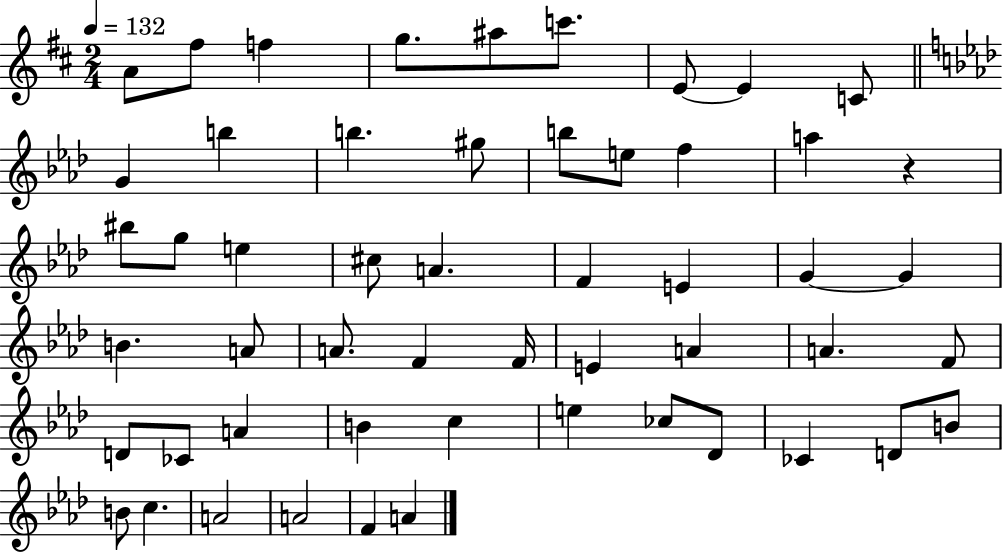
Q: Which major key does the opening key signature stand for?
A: D major